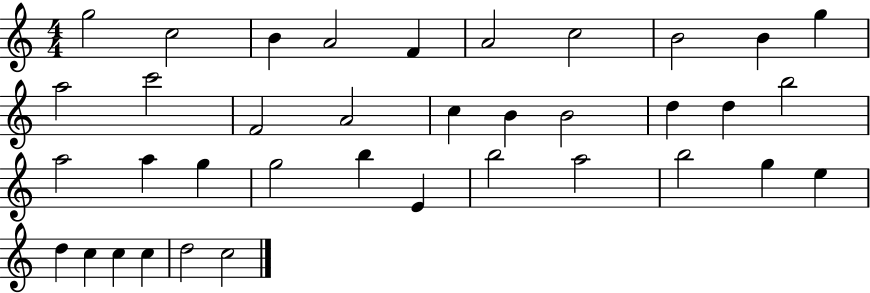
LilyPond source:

{
  \clef treble
  \numericTimeSignature
  \time 4/4
  \key c \major
  g''2 c''2 | b'4 a'2 f'4 | a'2 c''2 | b'2 b'4 g''4 | \break a''2 c'''2 | f'2 a'2 | c''4 b'4 b'2 | d''4 d''4 b''2 | \break a''2 a''4 g''4 | g''2 b''4 e'4 | b''2 a''2 | b''2 g''4 e''4 | \break d''4 c''4 c''4 c''4 | d''2 c''2 | \bar "|."
}